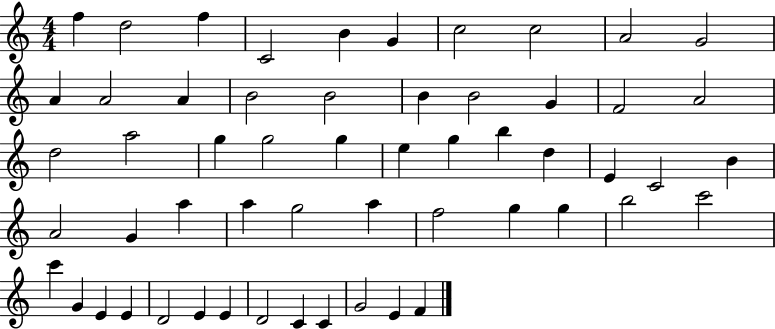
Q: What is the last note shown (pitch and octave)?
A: F4